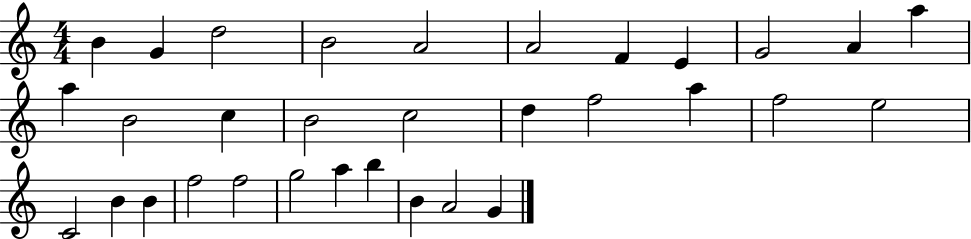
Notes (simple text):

B4/q G4/q D5/h B4/h A4/h A4/h F4/q E4/q G4/h A4/q A5/q A5/q B4/h C5/q B4/h C5/h D5/q F5/h A5/q F5/h E5/h C4/h B4/q B4/q F5/h F5/h G5/h A5/q B5/q B4/q A4/h G4/q